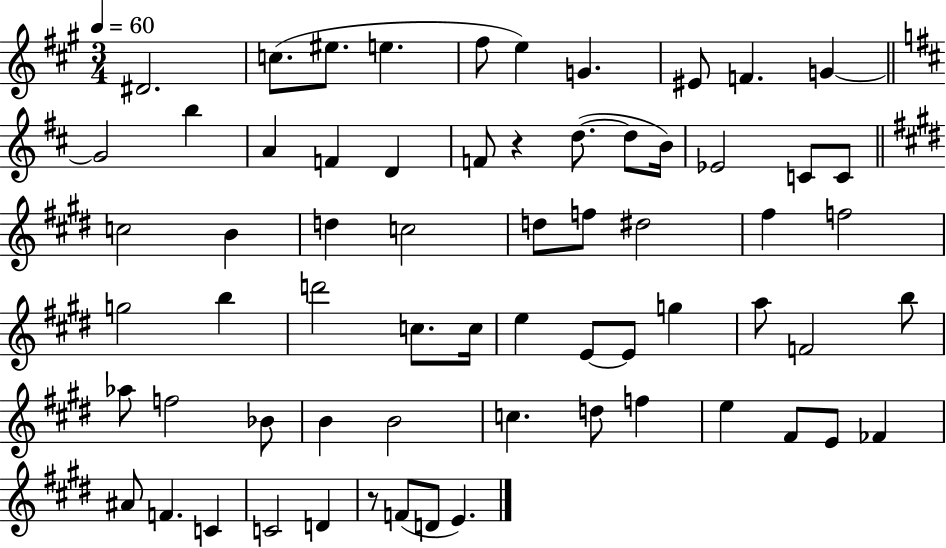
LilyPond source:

{
  \clef treble
  \numericTimeSignature
  \time 3/4
  \key a \major
  \tempo 4 = 60
  dis'2. | c''8.( eis''8. e''4. | fis''8 e''4) g'4. | eis'8 f'4. g'4~ | \break \bar "||" \break \key d \major g'2 b''4 | a'4 f'4 d'4 | f'8 r4 d''8.~( d''8 b'16) | ees'2 c'8 c'8 | \break \bar "||" \break \key e \major c''2 b'4 | d''4 c''2 | d''8 f''8 dis''2 | fis''4 f''2 | \break g''2 b''4 | d'''2 c''8. c''16 | e''4 e'8~ e'8 g''4 | a''8 f'2 b''8 | \break aes''8 f''2 bes'8 | b'4 b'2 | c''4. d''8 f''4 | e''4 fis'8 e'8 fes'4 | \break ais'8 f'4. c'4 | c'2 d'4 | r8 f'8( d'8 e'4.) | \bar "|."
}